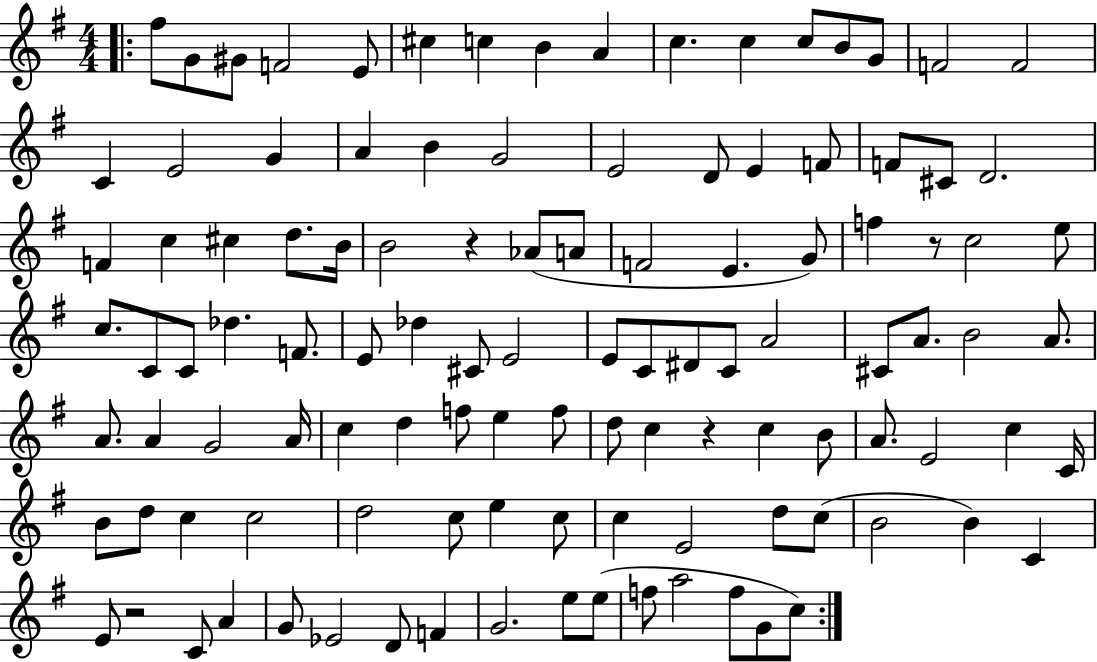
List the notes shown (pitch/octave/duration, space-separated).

F#5/e G4/e G#4/e F4/h E4/e C#5/q C5/q B4/q A4/q C5/q. C5/q C5/e B4/e G4/e F4/h F4/h C4/q E4/h G4/q A4/q B4/q G4/h E4/h D4/e E4/q F4/e F4/e C#4/e D4/h. F4/q C5/q C#5/q D5/e. B4/s B4/h R/q Ab4/e A4/e F4/h E4/q. G4/e F5/q R/e C5/h E5/e C5/e. C4/e C4/e Db5/q. F4/e. E4/e Db5/q C#4/e E4/h E4/e C4/e D#4/e C4/e A4/h C#4/e A4/e. B4/h A4/e. A4/e. A4/q G4/h A4/s C5/q D5/q F5/e E5/q F5/e D5/e C5/q R/q C5/q B4/e A4/e. E4/h C5/q C4/s B4/e D5/e C5/q C5/h D5/h C5/e E5/q C5/e C5/q E4/h D5/e C5/e B4/h B4/q C4/q E4/e R/h C4/e A4/q G4/e Eb4/h D4/e F4/q G4/h. E5/e E5/e F5/e A5/h F5/e G4/e C5/e